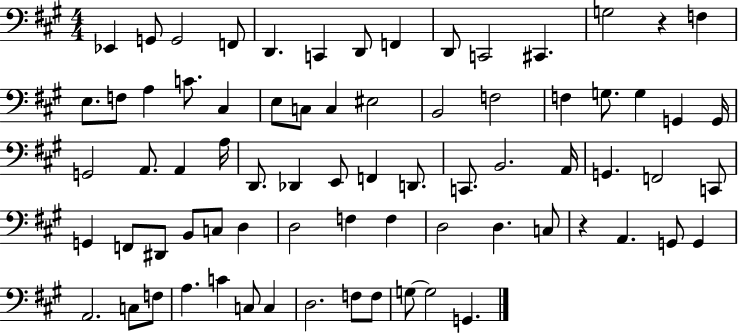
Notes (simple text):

Eb2/q G2/e G2/h F2/e D2/q. C2/q D2/e F2/q D2/e C2/h C#2/q. G3/h R/q F3/q E3/e. F3/e A3/q C4/e. C#3/q E3/e C3/e C3/q E#3/h B2/h F3/h F3/q G3/e. G3/q G2/q G2/s G2/h A2/e. A2/q A3/s D2/e. Db2/q E2/e F2/q D2/e. C2/e. B2/h. A2/s G2/q. F2/h C2/e G2/q F2/e D#2/e B2/e C3/e D3/q D3/h F3/q F3/q D3/h D3/q. C3/e R/q A2/q. G2/e G2/q A2/h. C3/e F3/e A3/q. C4/q C3/e C3/q D3/h. F3/e F3/e G3/e G3/h G2/q.